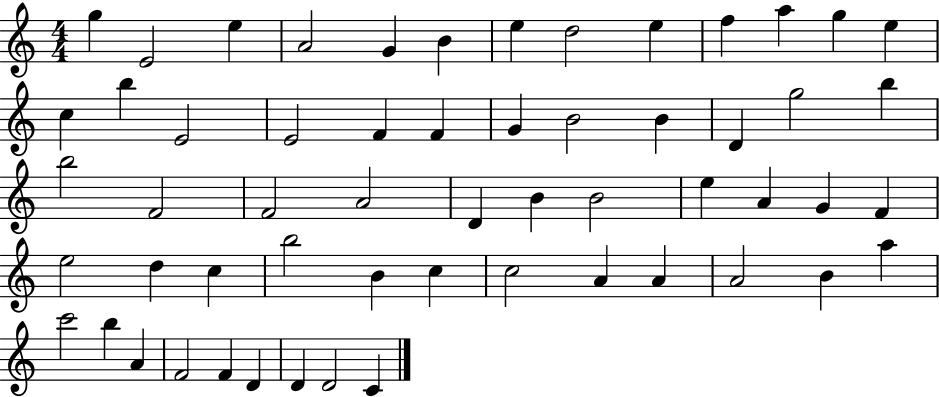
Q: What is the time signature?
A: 4/4